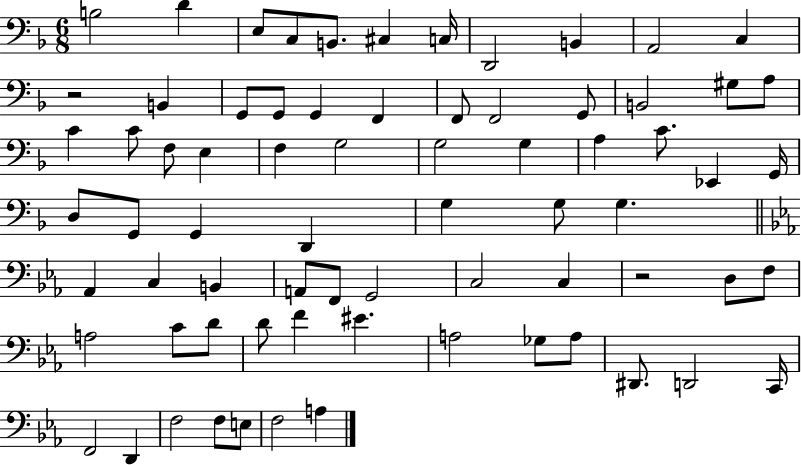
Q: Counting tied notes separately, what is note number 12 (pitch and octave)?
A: B2